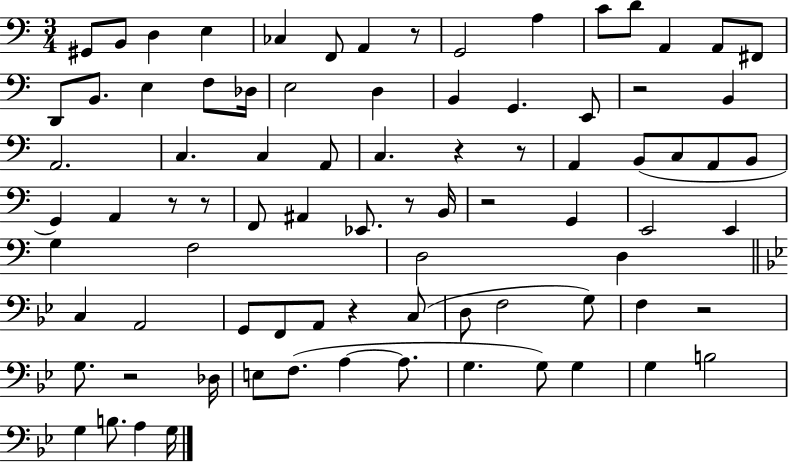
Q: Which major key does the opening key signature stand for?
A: C major